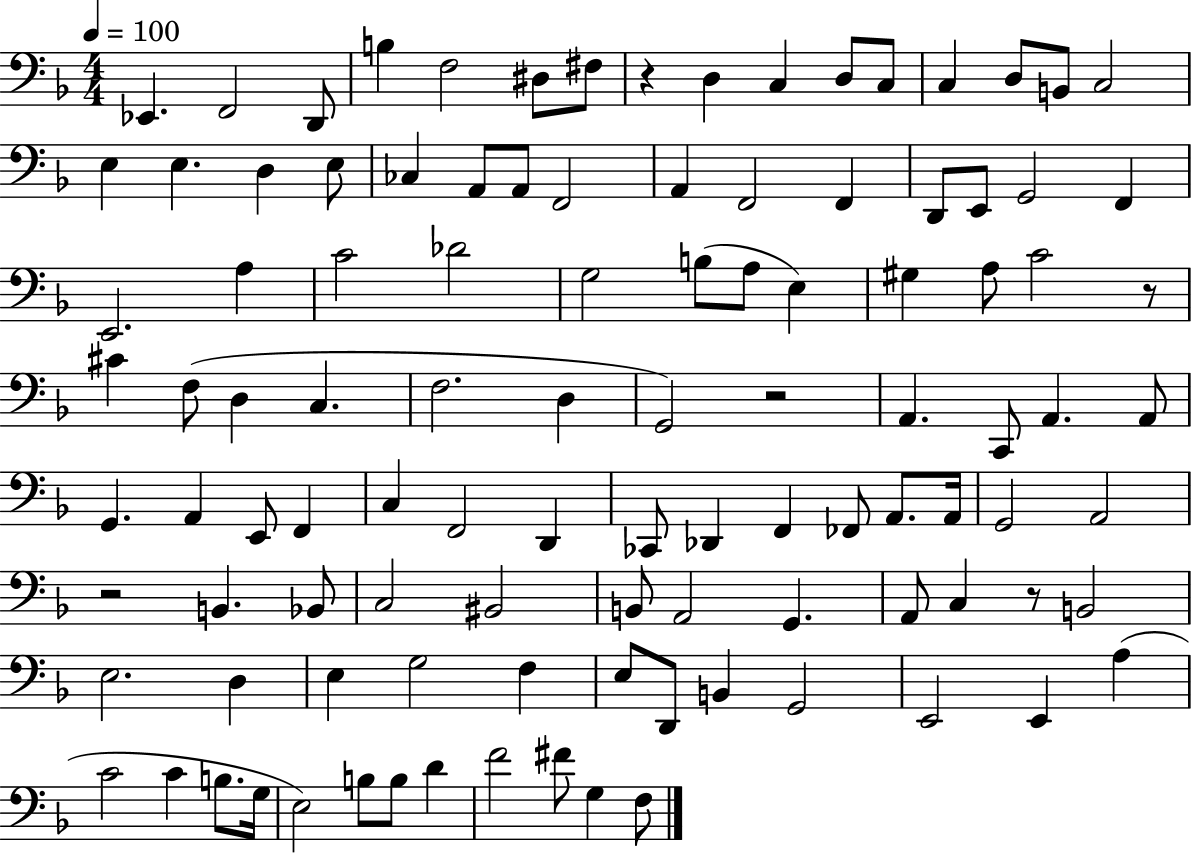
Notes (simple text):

Eb2/q. F2/h D2/e B3/q F3/h D#3/e F#3/e R/q D3/q C3/q D3/e C3/e C3/q D3/e B2/e C3/h E3/q E3/q. D3/q E3/e Cb3/q A2/e A2/e F2/h A2/q F2/h F2/q D2/e E2/e G2/h F2/q E2/h. A3/q C4/h Db4/h G3/h B3/e A3/e E3/q G#3/q A3/e C4/h R/e C#4/q F3/e D3/q C3/q. F3/h. D3/q G2/h R/h A2/q. C2/e A2/q. A2/e G2/q. A2/q E2/e F2/q C3/q F2/h D2/q Cb2/e Db2/q F2/q Fb2/e A2/e. A2/s G2/h A2/h R/h B2/q. Bb2/e C3/h B#2/h B2/e A2/h G2/q. A2/e C3/q R/e B2/h E3/h. D3/q E3/q G3/h F3/q E3/e D2/e B2/q G2/h E2/h E2/q A3/q C4/h C4/q B3/e. G3/s E3/h B3/e B3/e D4/q F4/h F#4/e G3/q F3/e